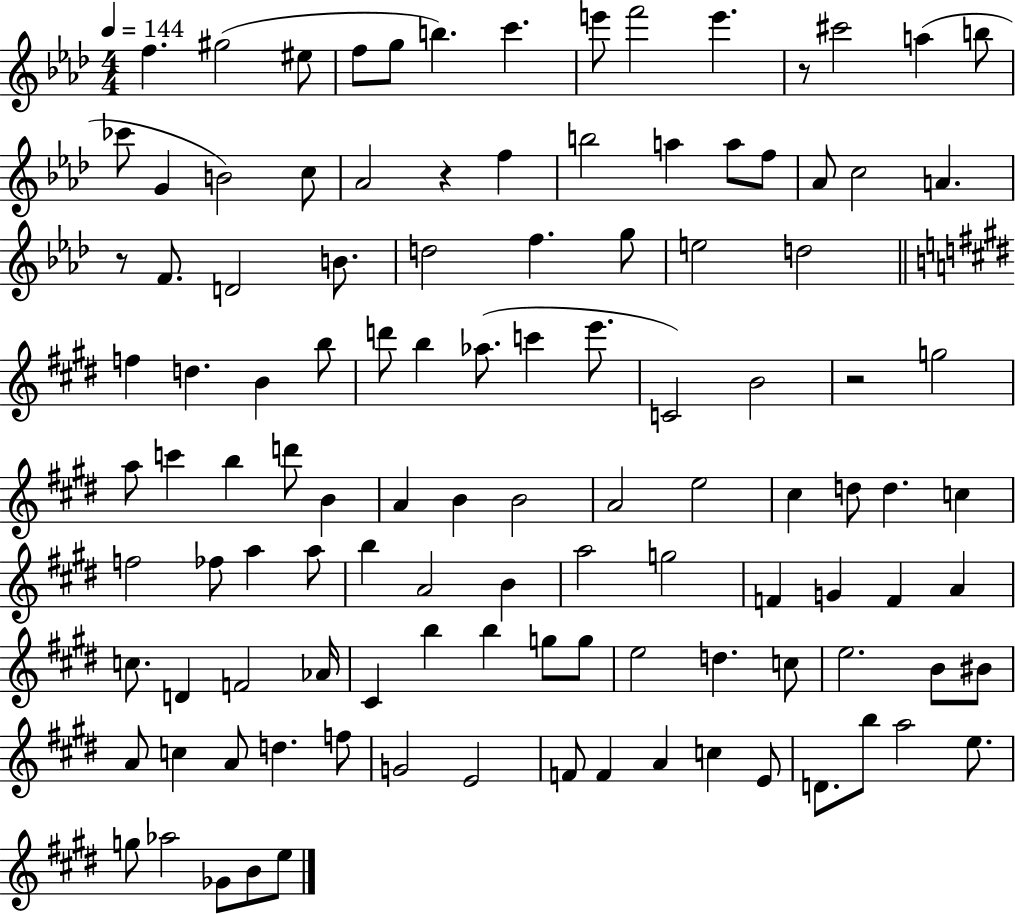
X:1
T:
M:4/4
L:1/8
Q:1/4=144
K:Ab
f3 (^g4 ^e | f g =b3) c'3 | =e' f'4 =e'3 | z ^c'4 (=a2 =b |
_c' G2 =B4) =c | A4 z2 f2 | =b4 =a2 =a f | A c4 =A3 |
z F3/2 =D4 =B3/2 | =d4 f3 g | =e4 =d4 ||
K:E
=f2 =d3 B2 b | =d' b2 (_a3/2 =c'2 e'3/2 | =C4) B4 | z4 =g4 |
a =c'2 b2 =d' B2 | A2 B2 B4 | A4 e4 | c2 =d =d3 =c2 |
=f4 _f a2 a | b2 A4 B2 | a4 =g4 | =F2 =G2 =F2 A2 |
=c3/2 =D2 =F4 _A/2 | C2 b2 b2 =g =g | e4 =d3 =c | e6 B ^B |
A =c2 A =d3 =f | =G4 E4 | =F =F2 A2 =c2 E | =D3/2 b a4 e3/2 |
=g _a4 _G B e |]